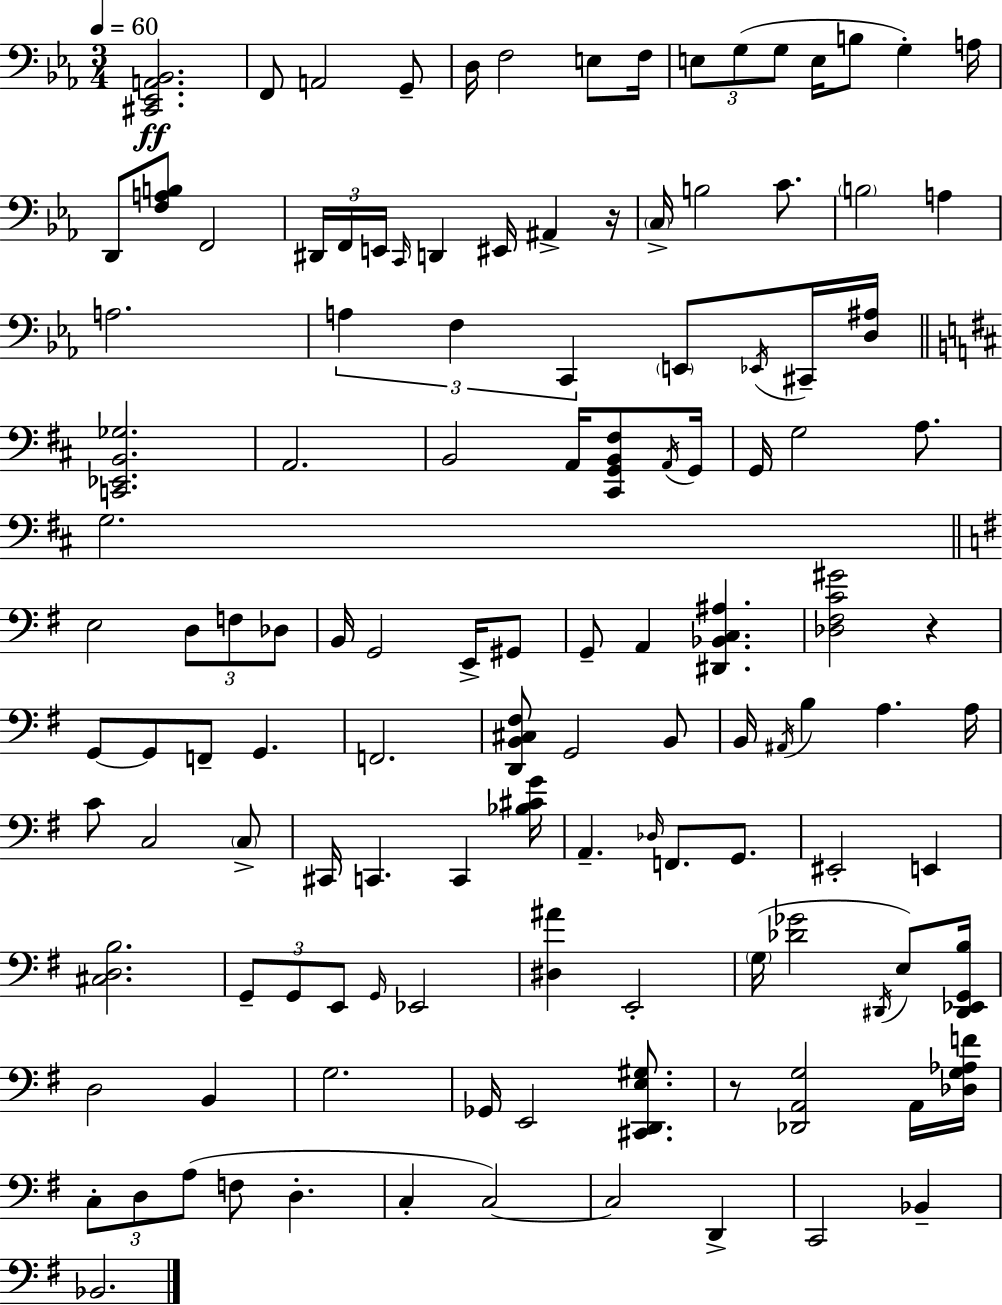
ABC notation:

X:1
T:
M:3/4
L:1/8
Q:1/4=60
K:Eb clef=bass
!ff![^C,,E,,=A,,B,,]6 | F,, =A,,4 !tenuto!G,, | D,/2 F,4 =E, F,/2 | (3=E, (G, G, =E,/2 =B, .G,2) =A,/2 |
D,, [F,=A,=B,] F,,4 | (3^D,,/2 F,,/2 =E,,/2 {C,,/2} =D,,2 ^E,,/2 !accent!^A,,2 z/2 | !accent!C,/2 =B,4 C3/2 | =B,4 =A,2 |
=A,6 | (3=A,2 F,2 C,,2 =E,, {/_E,,/2} !tenuto!^C,,/2 [D,^A,]/2 ||
K:D clef=bass
[=C,,_E,,B,,_G,]6 | A,,6 | B,,4 A,,/2 [C,,G,,B,,F,] {/A,,/2} G,,/2 | G,,/2 G,4 A,3/2 |
G,6 ||
K:Em clef=bass
E,4 (3D, =F, _D, | B,,/2 G,,4 !accent!E,,/2 ^G,, | !tenuto!G,, A,,2 [^D,,_B,,C,^A,]3 | [_D,F,C^G]4 z2 |
G,,- G,, !tenuto!=F,, G,,3 | =F,,6 | [D,,B,,^C,F,] G,,4 B,, | B,,/2 {/^A,,/2} B,2 =A,3 =A,/2 |
C C,4 !accent!C, | ^C,,/2 =C,,3 =C,,2 [_B,^CG]/2 | !tenuto!A,,3 {_D,/2} =F,,3/2 G,,3/2 | .^E,,4 =E,,2 |
[^C,D,B,]6 | (3!tenuto!G,, G,, E,, {G,,/2} _E,,4 | [^D,^A]2 .E,,4 | (G,/2 [_D_G]4 {/^D,,/2} E,) [^D,,_E,,=G,,B,]/2 |
D,4 B,,2 | G,6 | _G,,/2 E,,4 [^C,,D,,E,^G,]3/2 | z [_D,,A,,G,]4 A,,/2 [_D,G,_A,=F]/2 |
(3.C, D, (A, =F, .D,3 | .C,2 C,4-) | C,4 !accent!D,,2 | C,,4 !tenuto!_B,,2 |
_B,,6 |]